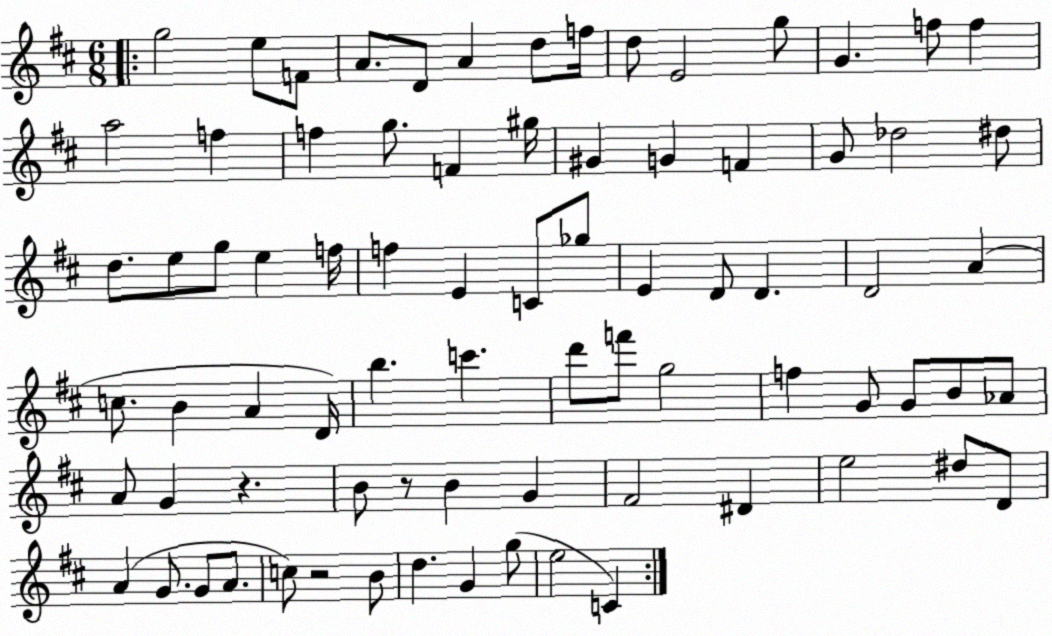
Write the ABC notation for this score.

X:1
T:
M:6/8
L:1/8
K:D
|: g4 e =F | A3/2 D A2 d =f/2 | d E4 g | G3 =f =f2 |
a4 =f2 | =f2 g3/2 =F2 ^g/2 | ^G2 =G2 =F2 | G _d4 ^d |
d3/2 e g e2 =f/2 | =f2 E2 =C _g | E2 D D3 | D4 (A2 |
=c3/2 B2 A2 D/2) | b3 =c'3 | d' =f' g4 | =f2 G G B _A |
A G2 z3 | B z B2 G2 | F4 ^D2 | e4 ^d =D |
(A2 G3/2 G A3/2 | =c) z4 B | d3 G2 (g | e4 =C2) :|